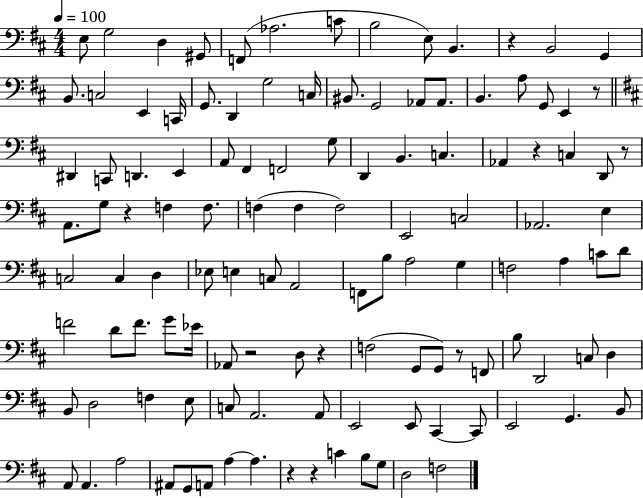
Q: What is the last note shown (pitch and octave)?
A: F3